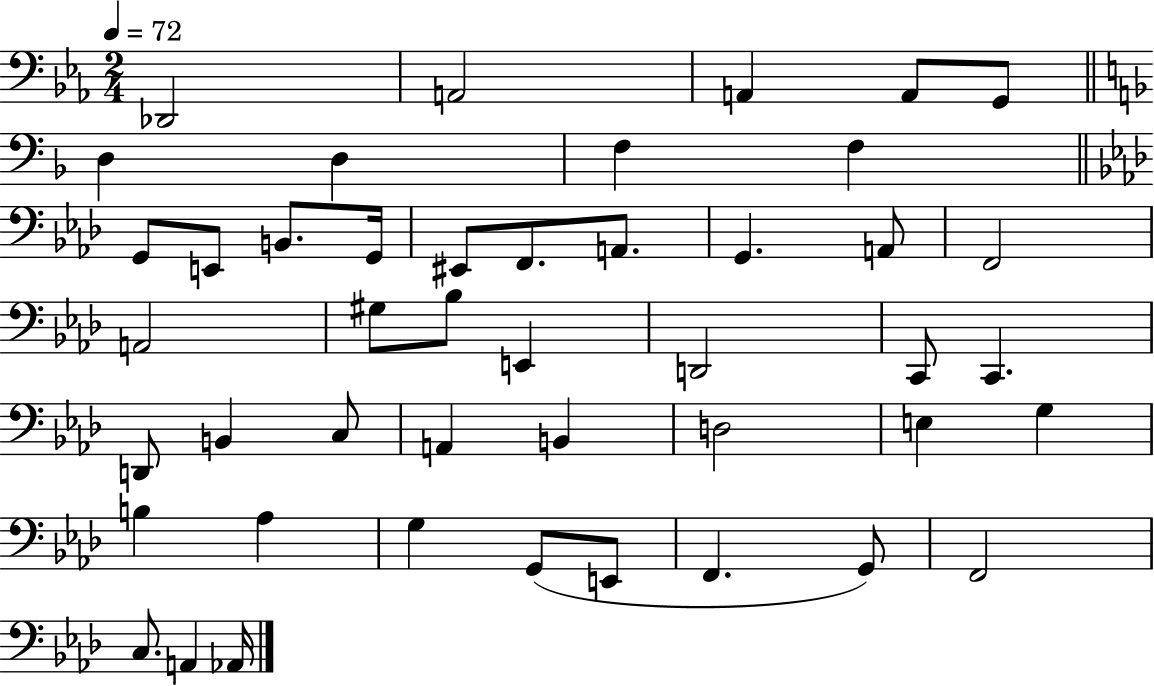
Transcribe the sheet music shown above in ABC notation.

X:1
T:
M:2/4
L:1/8
Q:1/4=72
K:Eb clef=bass
_D,,4 | =A,,4 | =A,,2 =A,, G,, ||
K:F clef=bass
D,2 D,2 | F,2 F,2 ||
K:Ab clef=bass
G,, =E,, =B,,3/2 G,,/2 | ^E,, F,,3/2 =A,,3/2 | G,,3 =A,, | F,,4 |
=A,,4 | ^G, B, =E,,2 | =D,,4 | C,, C,,3 |
=D,, =B,,2 C, | =A,,2 =B,,2 | =D,4 | =E,2 G,2 |
=B,2 A,2 | G,2 (G,, =E,, | F,,3 G,,) | F,,4 |
C,3/2 =A,,2 _A,,/2 |]